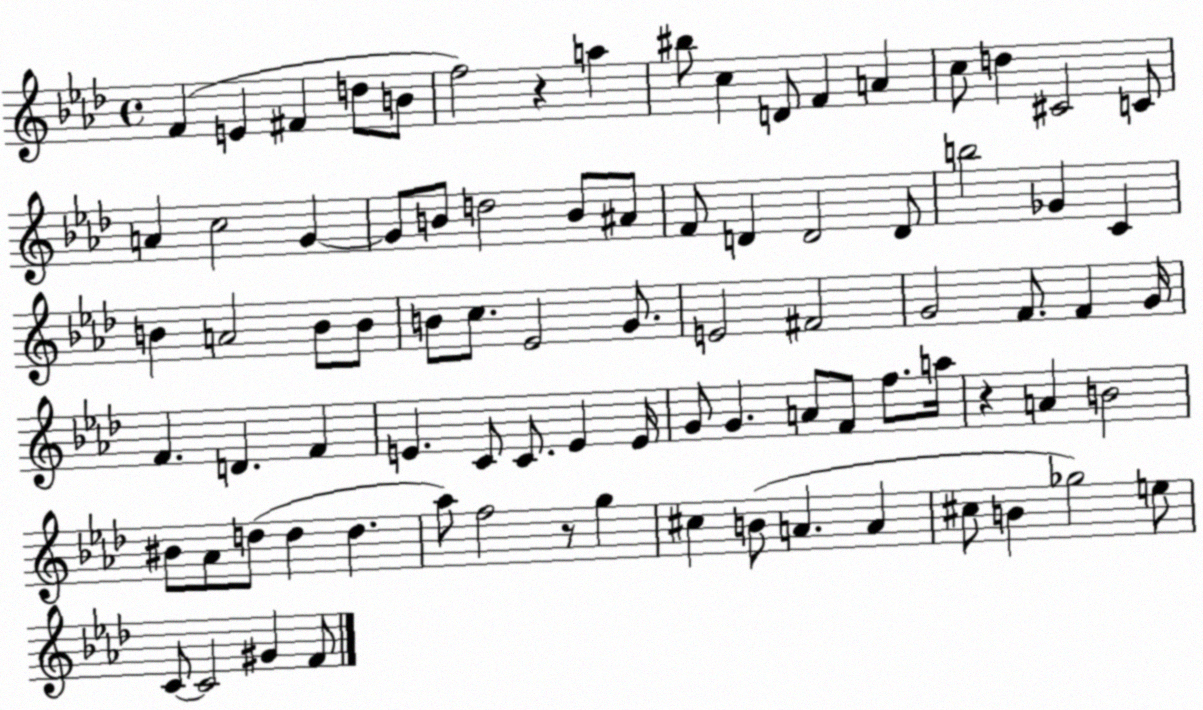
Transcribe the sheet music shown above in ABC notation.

X:1
T:
M:C
L:1/8
K:Ab
(F2 =E2 ^F2 =d =B | f4) z2 =a2 | ^b c2 =D F2 =A2 | c =d2 ^C4 =C |
=A2 c4 G2- | G =B =d4 =B ^A | F =D2 =D4 =D | =b4 _G2 C2 |
=B2 =A4 =B =B | =B c3/2 E4 G3/2 | =E4 ^F4 | G4 F3/2 F2 G/2 |
F3 =D3 F2 | =E3 C C3/2 =E2 =E/2 | G G3 =A F f3/2 =a/2 | z2 =A2 =B4 |
^B A (=d =d2 =d3 | a) f4 z g2 | ^c2 (=B =A3 =A2 | ^c =B2 _g4) =e |
C- C4 ^G2 F |]